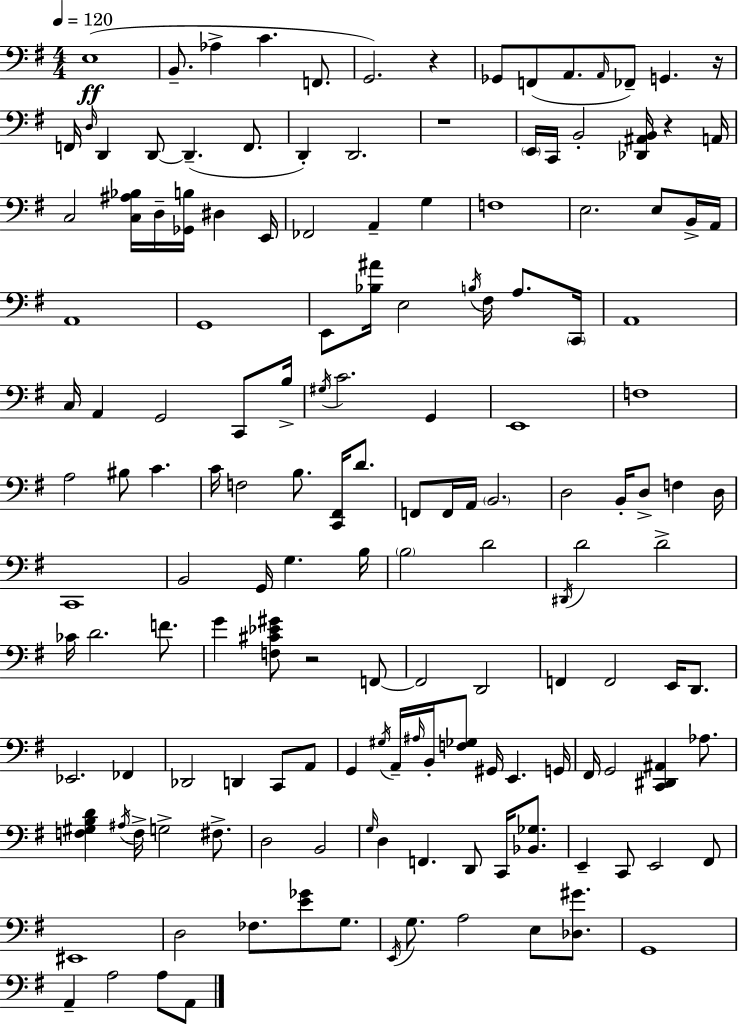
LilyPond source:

{
  \clef bass
  \numericTimeSignature
  \time 4/4
  \key g \major
  \tempo 4 = 120
  e1(\ff | b,8.-- aes4-> c'4. f,8. | g,2.) r4 | ges,8 f,8( a,8. \grace { a,16 } fes,8--) g,4. r16 | \break f,16 \grace { d16 } d,4 d,8~ d,4.--( f,8. | d,4-.) d,2. | r1 | \parenthesize e,16 c,16 b,2-. <des, ais, b,>16 r4 a,16 | \break c2 <c ais bes>16 d16-- <ges, b>16 dis4 e,16 | fes,2 a,4-- g4 | f1 | e2. e8 b,16-> a,16 | \break a,1 | g,1 | e,8 <bes ais'>16 e2 \acciaccatura { b16 } fis16 a8. \parenthesize c,16 | a,1 | \break c16 a,4 g,2 c,8 b16-> | \acciaccatura { gis16 } c'2. g,4 | e,1 | f1 | \break a2 bis8 c'4. | c'16 f2 b8. <c, fis,>16 d'8. | f,8 f,16 a,16 \parenthesize b,2. | d2 b,16-. d8-> f4 d16 | \break c,1 | b,2 g,16 g4. b16 | \parenthesize b2 d'2 | \acciaccatura { dis,16 } d'2 d'2-> | \break ces'16 d'2. f'8. | g'4 <f cis' ees' gis'>8 r2 f,8~ | f,2 d,2 | f,4 f,2 e,16 d,8. | \break ees,2. fes,4 | des,2 d,4 c,8 a,8 | g,4 \acciaccatura { gis16 } a,16-- \grace { ais16 } b,16-. <f ges>8 gis,16 e,4. g,16 | fis,16 g,2 <c, dis, ais,>4 aes8. | \break <f gis b d'>4 \acciaccatura { ais16 } f16-> g2-> fis8.-> | d2 b,2 | \grace { g16 } d4 f,4. d,8 c,16 <bes, ges>8. | e,4-- c,8 e,2 fis,8 | \break eis,1 | d2 fes8. <e' ges'>8 g8. | \acciaccatura { e,16 } g8. a2 e8 <des gis'>8. | g,1 | \break a,4-- a2 a8 a,8 | \bar "|."
}